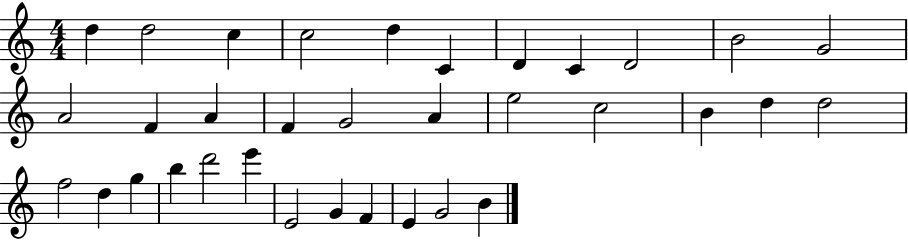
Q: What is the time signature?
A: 4/4